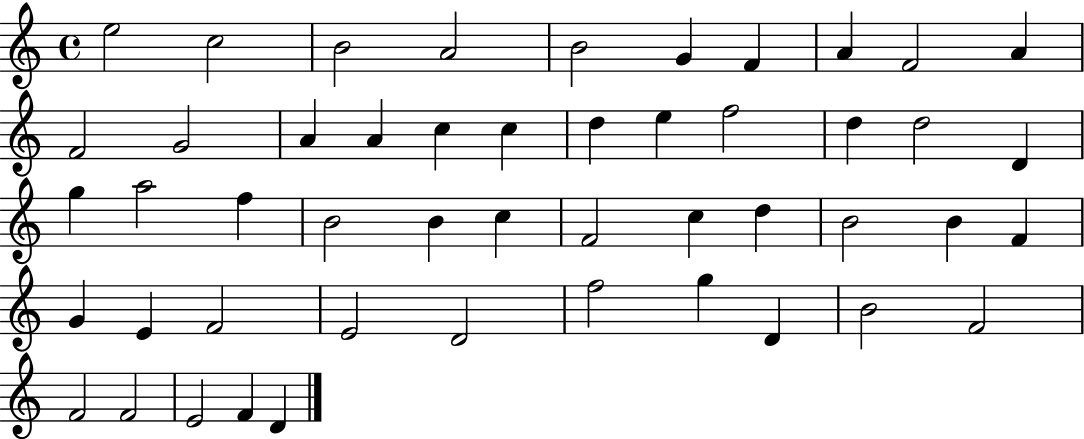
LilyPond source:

{
  \clef treble
  \time 4/4
  \defaultTimeSignature
  \key c \major
  e''2 c''2 | b'2 a'2 | b'2 g'4 f'4 | a'4 f'2 a'4 | \break f'2 g'2 | a'4 a'4 c''4 c''4 | d''4 e''4 f''2 | d''4 d''2 d'4 | \break g''4 a''2 f''4 | b'2 b'4 c''4 | f'2 c''4 d''4 | b'2 b'4 f'4 | \break g'4 e'4 f'2 | e'2 d'2 | f''2 g''4 d'4 | b'2 f'2 | \break f'2 f'2 | e'2 f'4 d'4 | \bar "|."
}